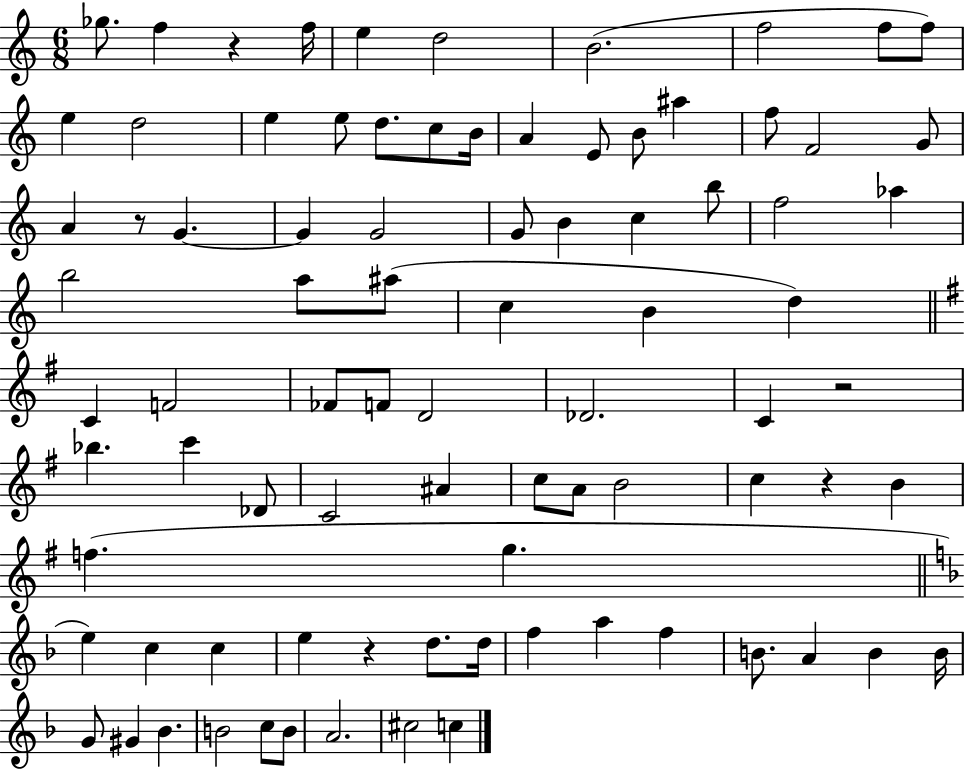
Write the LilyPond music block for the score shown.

{
  \clef treble
  \numericTimeSignature
  \time 6/8
  \key c \major
  ges''8. f''4 r4 f''16 | e''4 d''2 | b'2.( | f''2 f''8 f''8) | \break e''4 d''2 | e''4 e''8 d''8. c''8 b'16 | a'4 e'8 b'8 ais''4 | f''8 f'2 g'8 | \break a'4 r8 g'4.~ | g'4 g'2 | g'8 b'4 c''4 b''8 | f''2 aes''4 | \break b''2 a''8 ais''8( | c''4 b'4 d''4) | \bar "||" \break \key e \minor c'4 f'2 | fes'8 f'8 d'2 | des'2. | c'4 r2 | \break bes''4. c'''4 des'8 | c'2 ais'4 | c''8 a'8 b'2 | c''4 r4 b'4 | \break f''4.( g''4. | \bar "||" \break \key d \minor e''4) c''4 c''4 | e''4 r4 d''8. d''16 | f''4 a''4 f''4 | b'8. a'4 b'4 b'16 | \break g'8 gis'4 bes'4. | b'2 c''8 b'8 | a'2. | cis''2 c''4 | \break \bar "|."
}